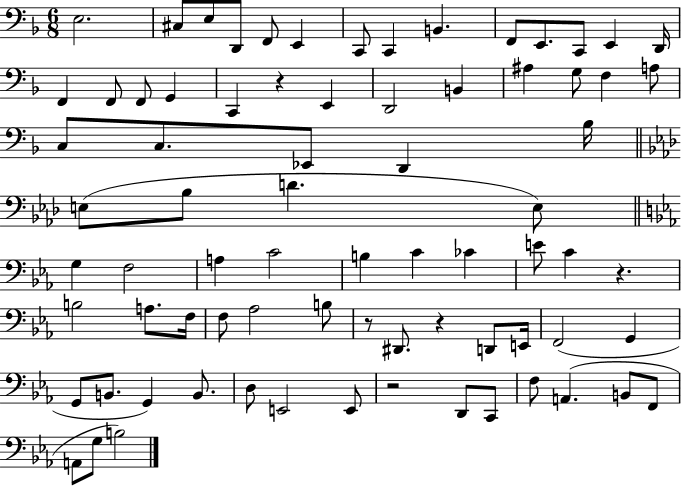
X:1
T:
M:6/8
L:1/8
K:F clef=bass
E,6 | ^C, E, D,, F,, E,,2 | C,, C,,2 =B,,3 | F,, E,,3/2 C,, E,,2 D,,/2 |
F,,2 F,, F,, G,,2 | C,,2 z2 E,,2 | D,,4 =B,,2 | ^A,2 G, F,2 =A, |
C, C,3/2 _E,, D,,2 B,/2 ||
K:Ab clef=bass
(=E, B, =D3 =E,) ||
K:Cm clef=bass
G,2 F,4 | =A,2 C4 | =B,2 C2 _C2 | =E C2 z3 |
=B,4 =A,3/2 F,/2 | F, A,4 =B, | z ^D,,3/2 z2 =D,, =E,,/2 | (F,,4 G,,2 |
G,, =B,,3/2 G,,2) =B,,3/2 | D, =E,,4 =E,, | z4 D,, C,, | F, (=A,,3 =B,, F,, |
=A,, G, =B,4) |]